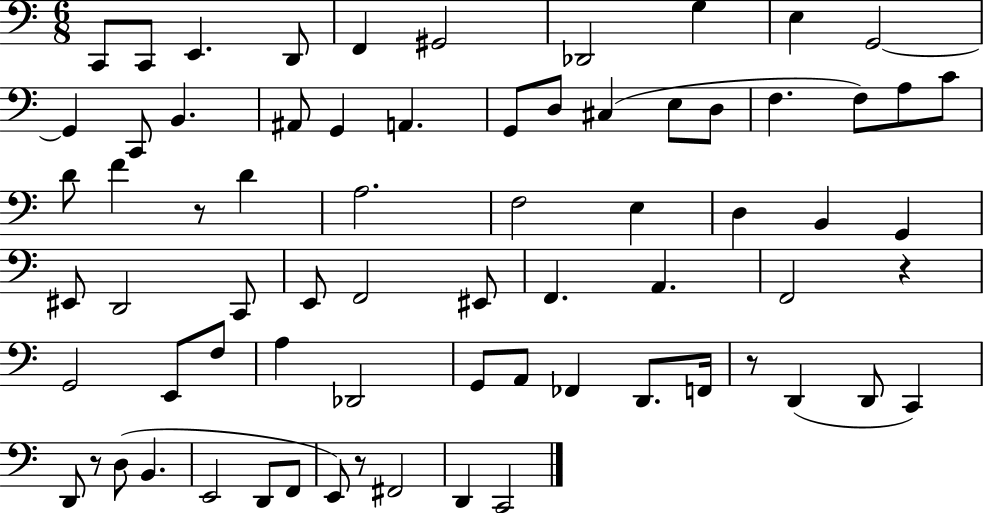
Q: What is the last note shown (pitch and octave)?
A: C2